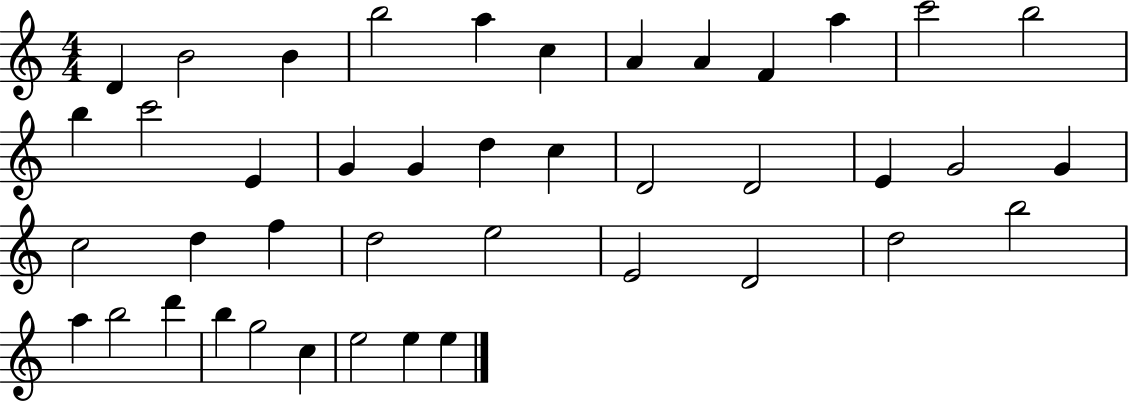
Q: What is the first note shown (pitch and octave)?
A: D4